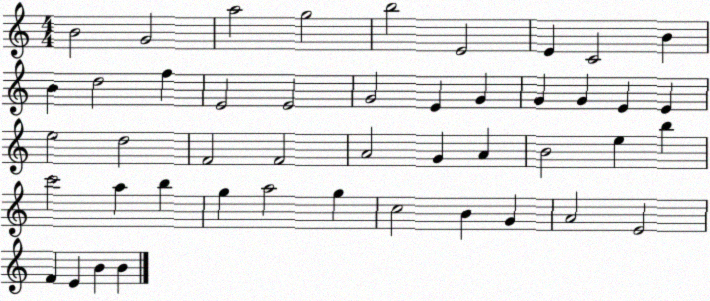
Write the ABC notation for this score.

X:1
T:
M:4/4
L:1/8
K:C
B4 G4 | a4 g4 | b4 E4 | E2 C4 B2 |
B2 d4 f2 | E4 E4 | G4 E2 G2 | G2 G2 E2 E2 |
e4 d4 | F4 F4 | A4 G2 A2 | B4 e2 b2 |
c'4 a2 b2 | g2 a4 g2 | c4 B2 G2 | A4 E4 |
F2 E2 B2 B2 |]